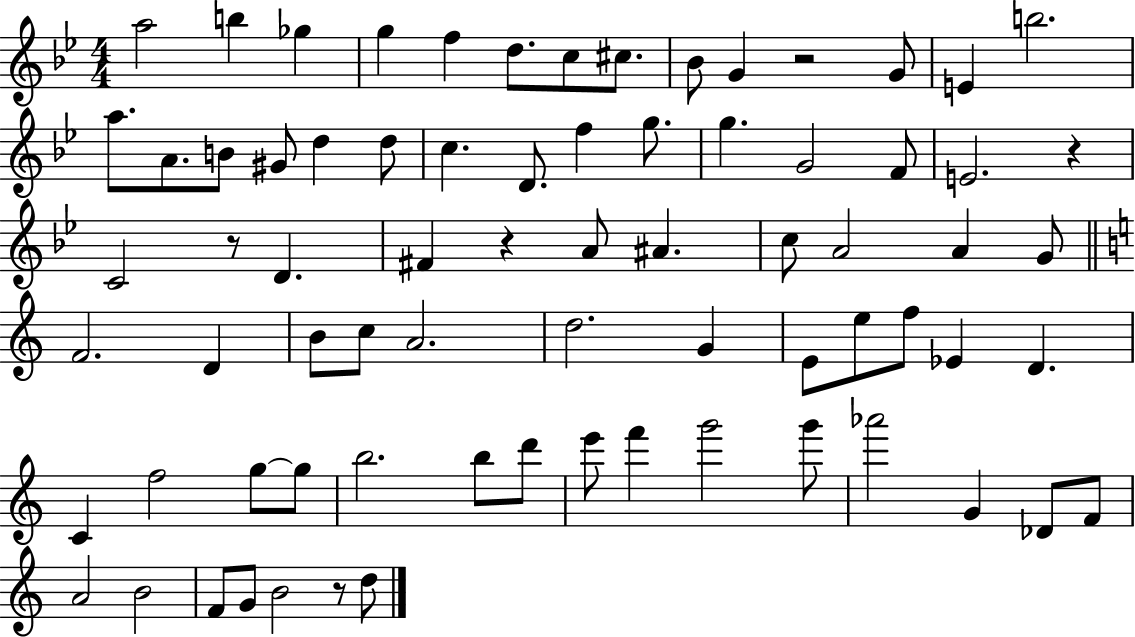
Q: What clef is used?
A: treble